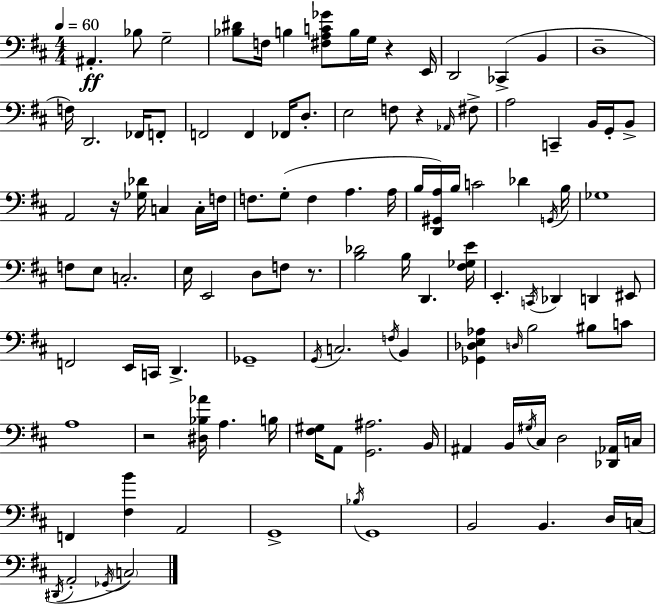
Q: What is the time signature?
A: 4/4